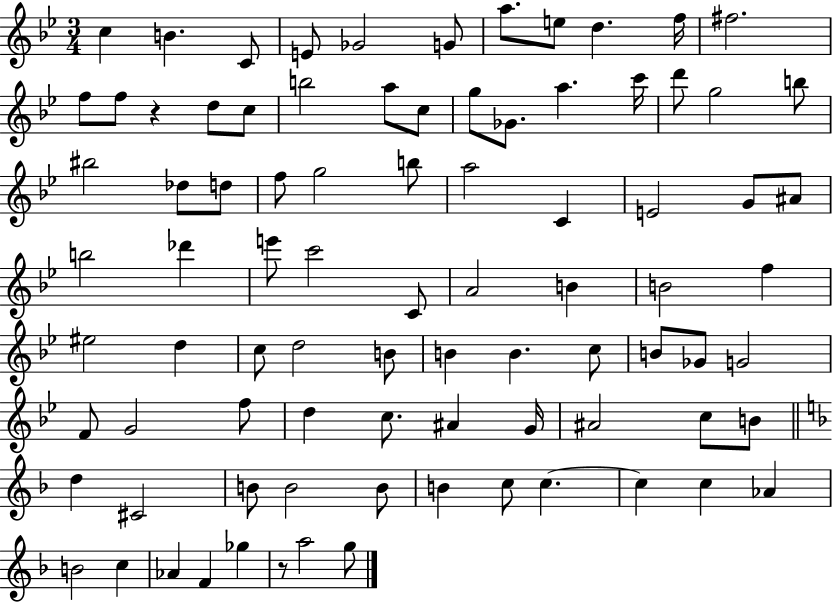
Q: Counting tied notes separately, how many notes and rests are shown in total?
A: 86